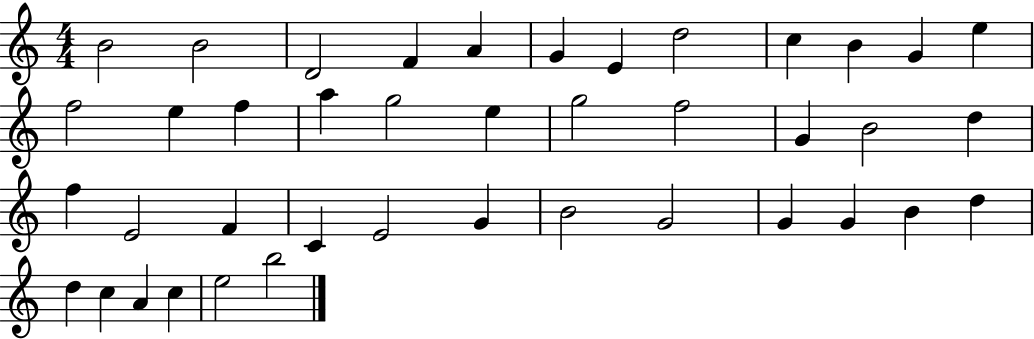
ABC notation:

X:1
T:
M:4/4
L:1/8
K:C
B4 B4 | D4 F2 A2 | G2 E2 d4 | c2 B2 G2 e2 |
f4 e2 f2 | a2 g4 e2 | g4 f4 | G2 B4 d2 |
f2 E4 F2 | C2 E4 G2 | B4 G4 | G2 G2 B2 d2 |
d2 c2 A2 c2 | e4 b4 |]